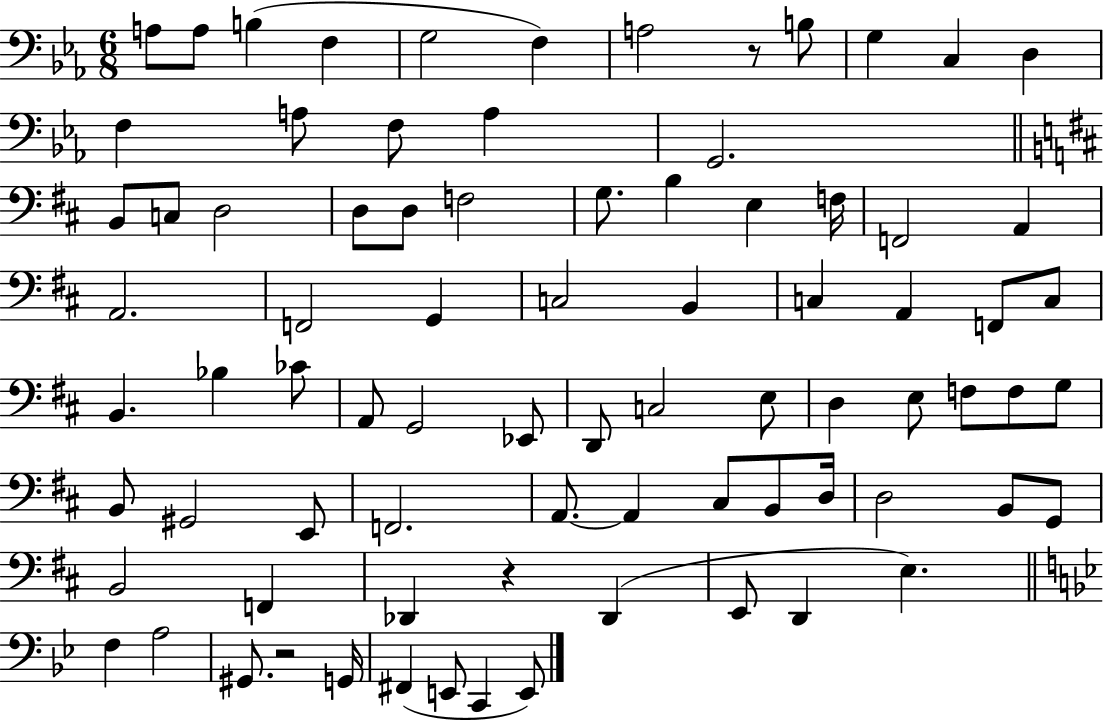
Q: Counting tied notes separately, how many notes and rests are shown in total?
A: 81